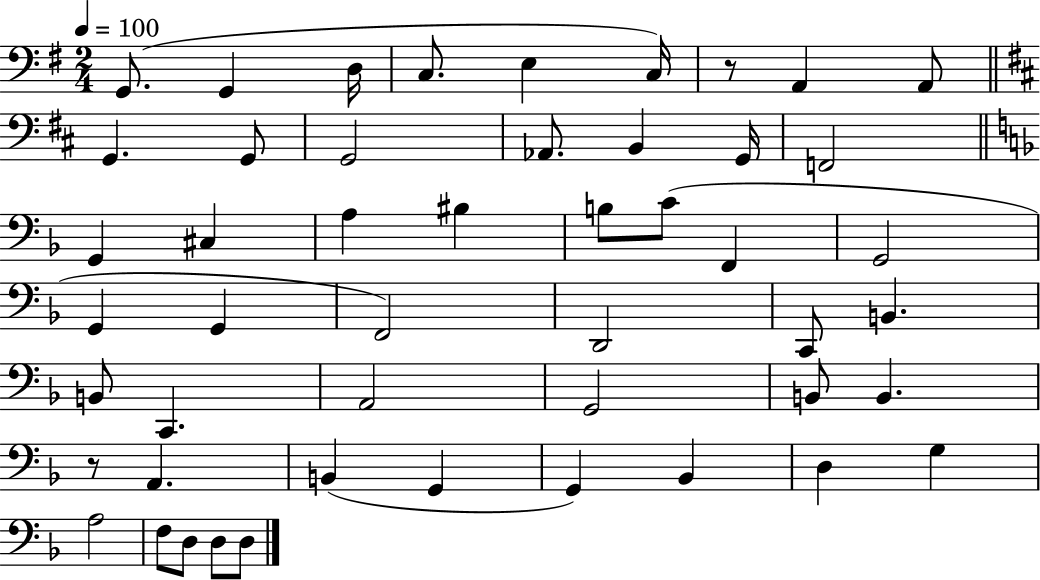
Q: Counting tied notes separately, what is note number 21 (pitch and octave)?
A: C4